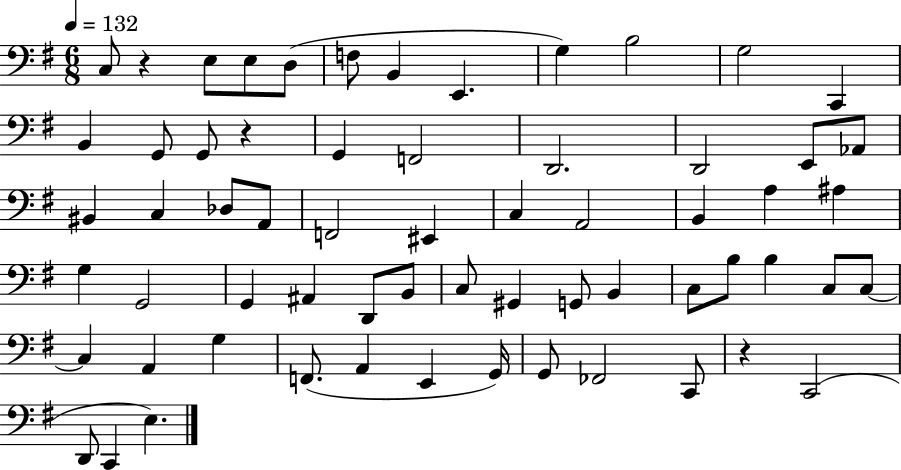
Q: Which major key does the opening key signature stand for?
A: G major